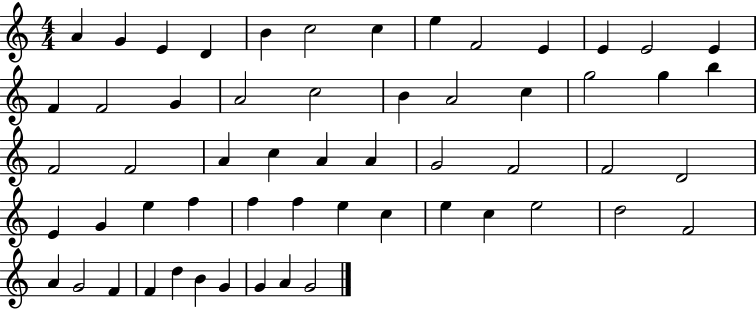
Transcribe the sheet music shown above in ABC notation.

X:1
T:
M:4/4
L:1/8
K:C
A2 G2 E2 D2 | B2 c4 c2 | e2 F4 E2 | E2 E4 E2 |
F2 F4 G2 | A4 c4 | B2 A4 c2 | g4 g2 b2 |
F4 F4 | A2 c2 A2 A2 | G4 F4 | F4 D4 |
E2 G2 e2 f2 | f2 f2 e2 c2 | e2 c2 e4 | d4 F4 |
A2 G4 F2 | F2 d2 B2 G2 | G2 A2 G4 |]